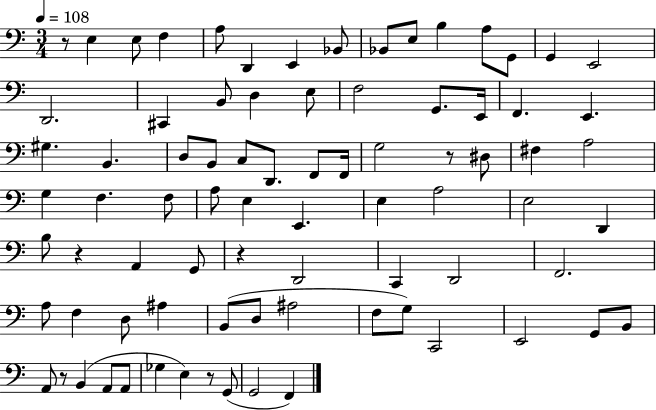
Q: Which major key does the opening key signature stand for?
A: C major